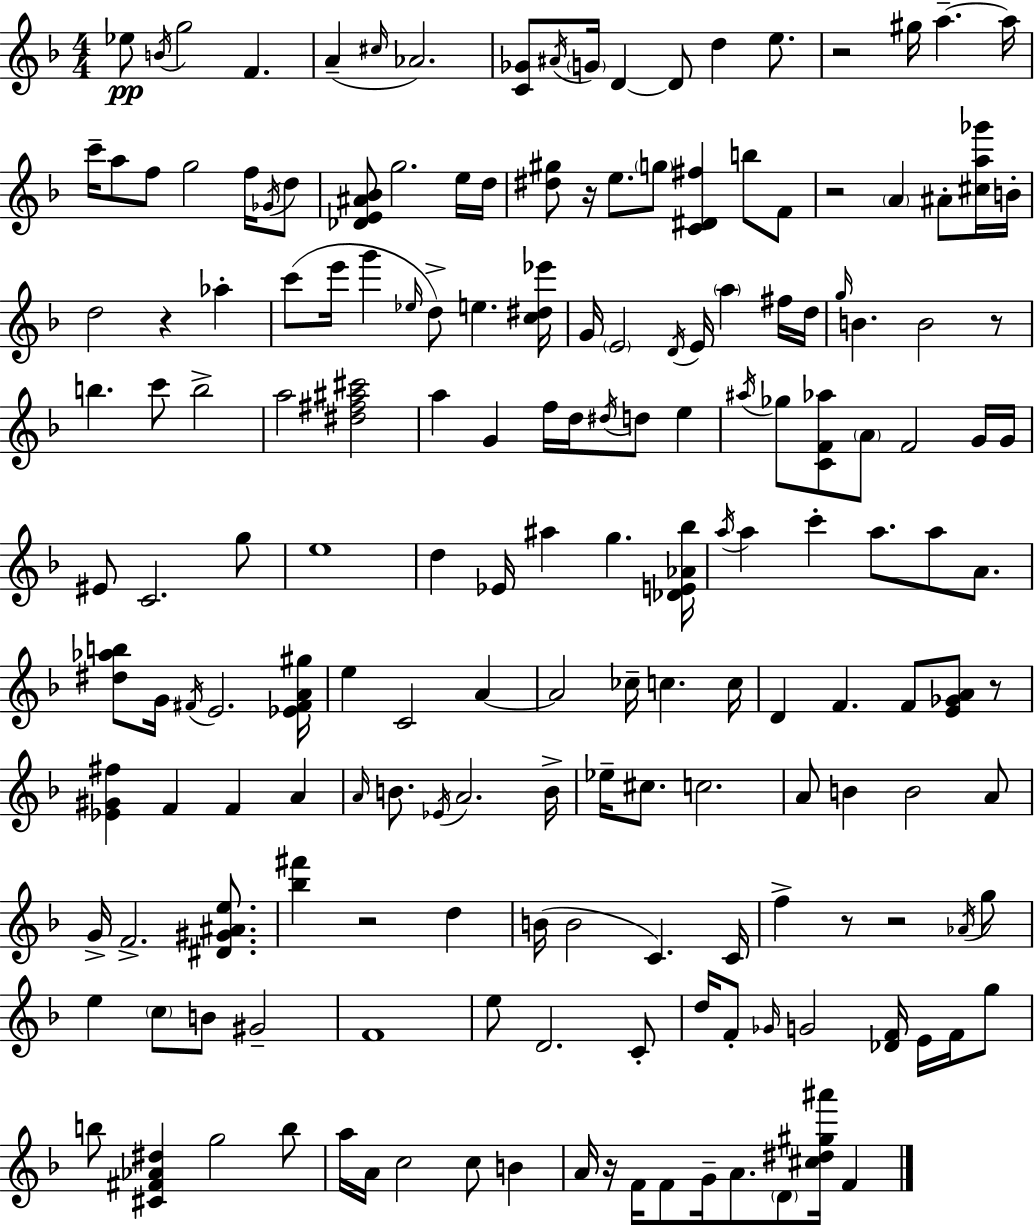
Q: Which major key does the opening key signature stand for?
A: F major